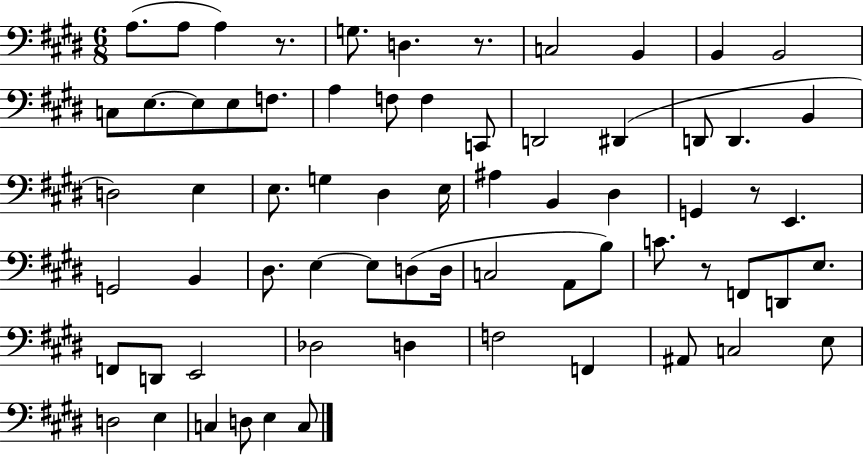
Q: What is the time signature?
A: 6/8